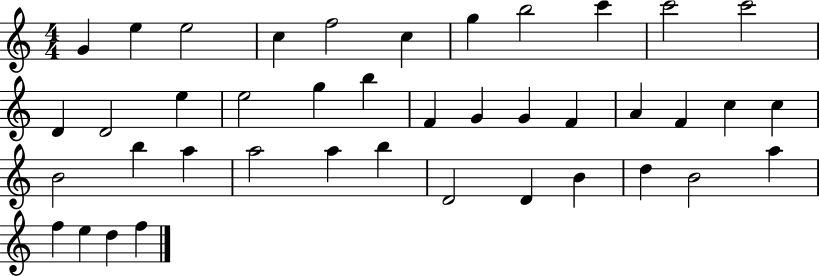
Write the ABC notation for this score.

X:1
T:
M:4/4
L:1/8
K:C
G2 e2 e4 | c2 f4 c2 | g2 b4 c'2 | c'4 c'4 |
D2 D4 e2 | e4 g2 b2 | F2 G2 G2 F2 | A2 F2 c2 c2 |
B4 b2 a2 | a4 a2 b2 | D4 D2 B2 | d2 B4 a2 |
f2 e2 d2 f2 |]